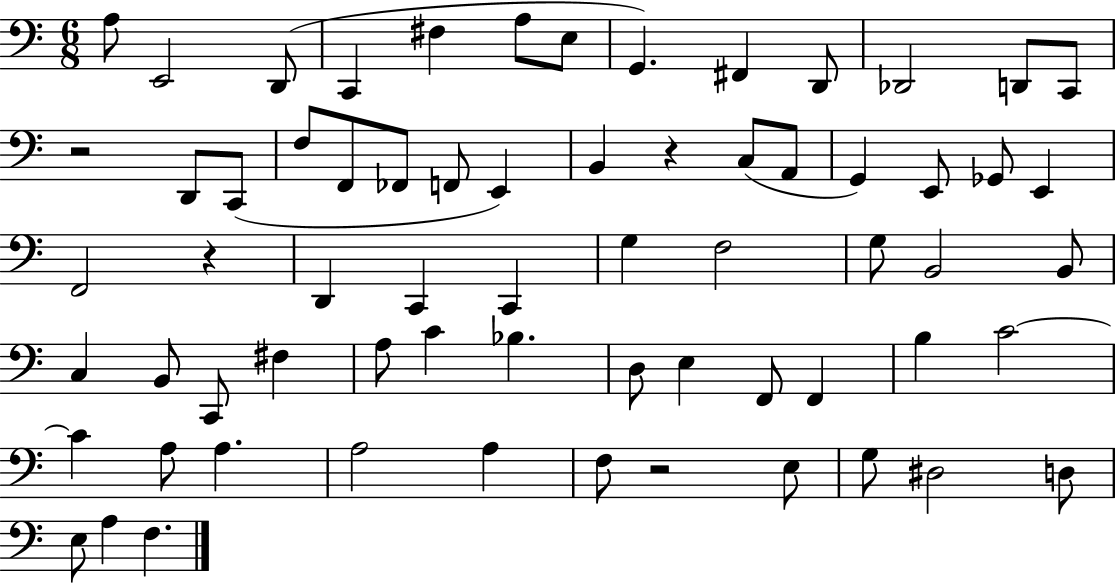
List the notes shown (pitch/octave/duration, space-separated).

A3/e E2/h D2/e C2/q F#3/q A3/e E3/e G2/q. F#2/q D2/e Db2/h D2/e C2/e R/h D2/e C2/e F3/e F2/e Fb2/e F2/e E2/q B2/q R/q C3/e A2/e G2/q E2/e Gb2/e E2/q F2/h R/q D2/q C2/q C2/q G3/q F3/h G3/e B2/h B2/e C3/q B2/e C2/e F#3/q A3/e C4/q Bb3/q. D3/e E3/q F2/e F2/q B3/q C4/h C4/q A3/e A3/q. A3/h A3/q F3/e R/h E3/e G3/e D#3/h D3/e E3/e A3/q F3/q.